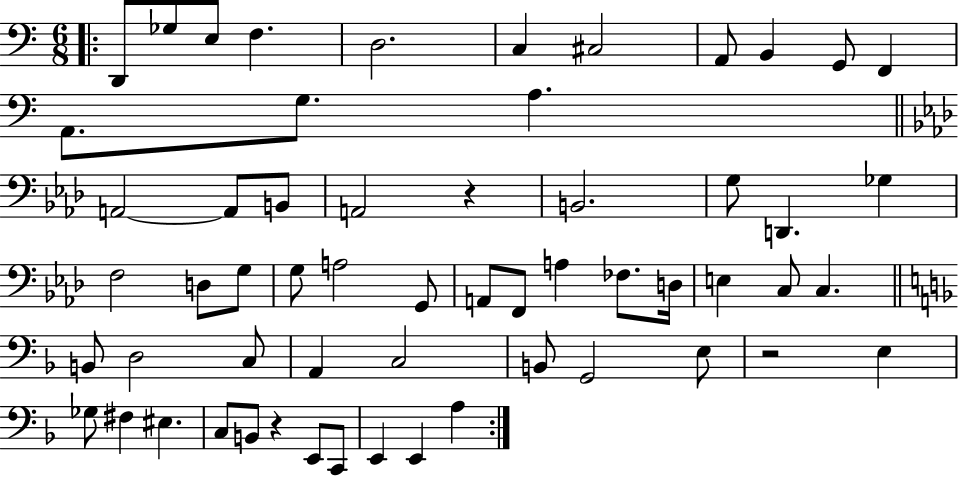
X:1
T:
M:6/8
L:1/8
K:C clef=bass
|: D,, _G, E, F,3 | D,6 | C,2 ^C,4 | A,, B,,2 G,, F,,2 |
A,,3/2 G,3/2 A,3 ||
K:Fm clef=bass
=A,,4- =A,, =B,, | =A,,4 z2 | =B,,6 | G, =D,,3 _G,2 |
F,4 =D, G, | G, =A,4 G,, | =A,, F,, =A,2 _F,3/2 =D,/2 | =E,2 C, C,3 ||
K:Dm clef=bass
=B,, D,4 C, | A,,2 C,4 | =B,, G,,4 E, | z4 E,2 |
_G, ^F,2 ^E,3 | C, =B,, z2 E,, C,, | E,,2 E,,2 A,2 :|